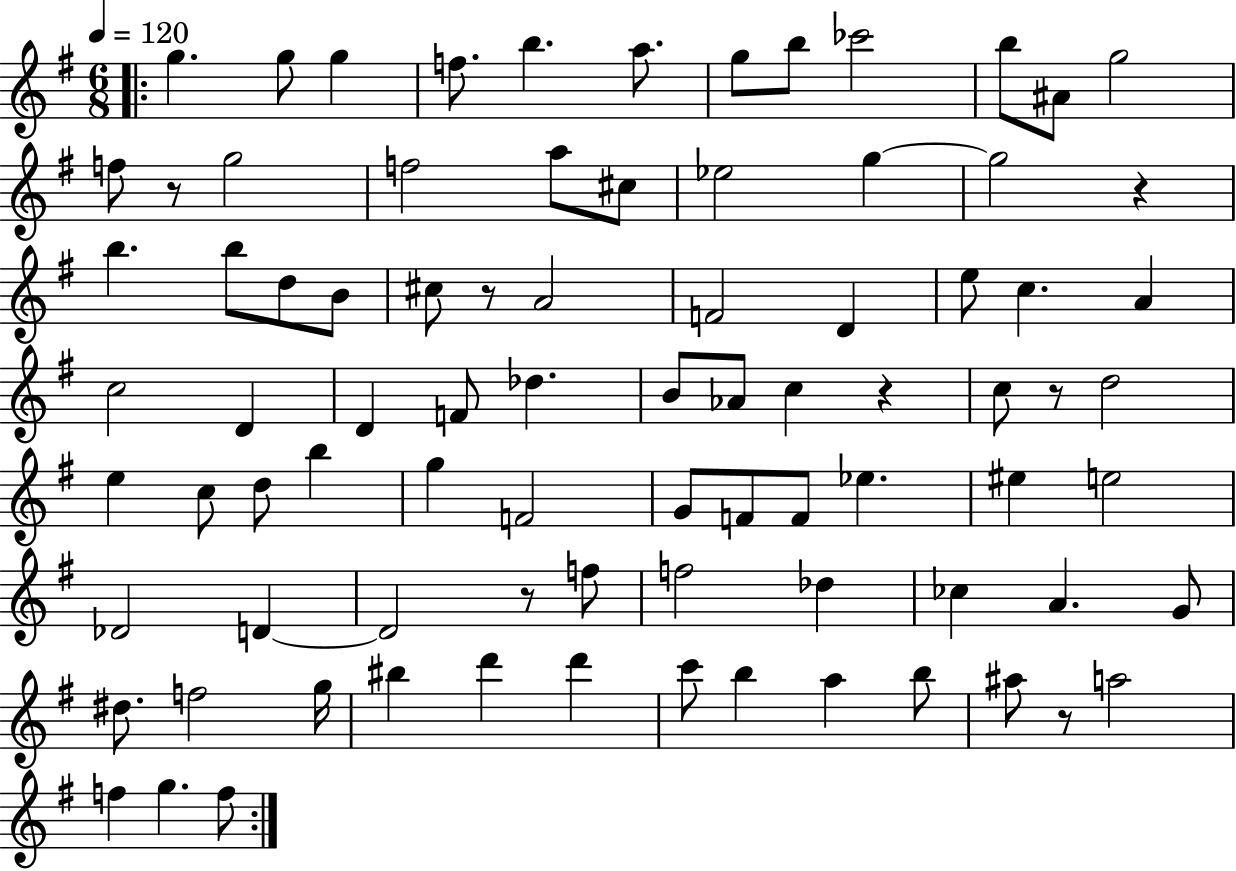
{
  \clef treble
  \numericTimeSignature
  \time 6/8
  \key g \major
  \tempo 4 = 120
  \repeat volta 2 { \bar ".|:" g''4. g''8 g''4 | f''8. b''4. a''8. | g''8 b''8 ces'''2 | b''8 ais'8 g''2 | \break f''8 r8 g''2 | f''2 a''8 cis''8 | ees''2 g''4~ | g''2 r4 | \break b''4. b''8 d''8 b'8 | cis''8 r8 a'2 | f'2 d'4 | e''8 c''4. a'4 | \break c''2 d'4 | d'4 f'8 des''4. | b'8 aes'8 c''4 r4 | c''8 r8 d''2 | \break e''4 c''8 d''8 b''4 | g''4 f'2 | g'8 f'8 f'8 ees''4. | eis''4 e''2 | \break des'2 d'4~ | d'2 r8 f''8 | f''2 des''4 | ces''4 a'4. g'8 | \break dis''8. f''2 g''16 | bis''4 d'''4 d'''4 | c'''8 b''4 a''4 b''8 | ais''8 r8 a''2 | \break f''4 g''4. f''8 | }
}